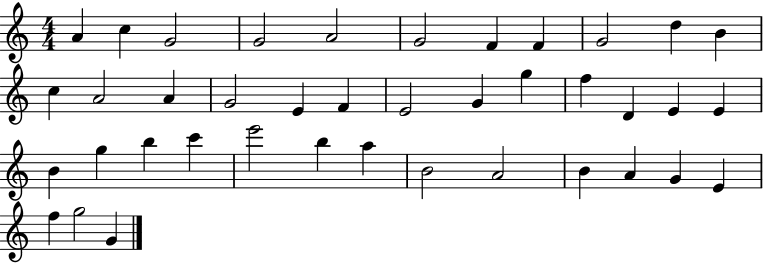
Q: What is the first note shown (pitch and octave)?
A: A4